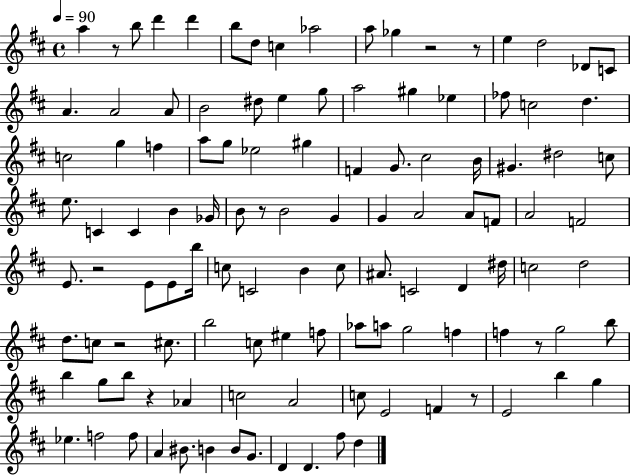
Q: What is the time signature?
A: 4/4